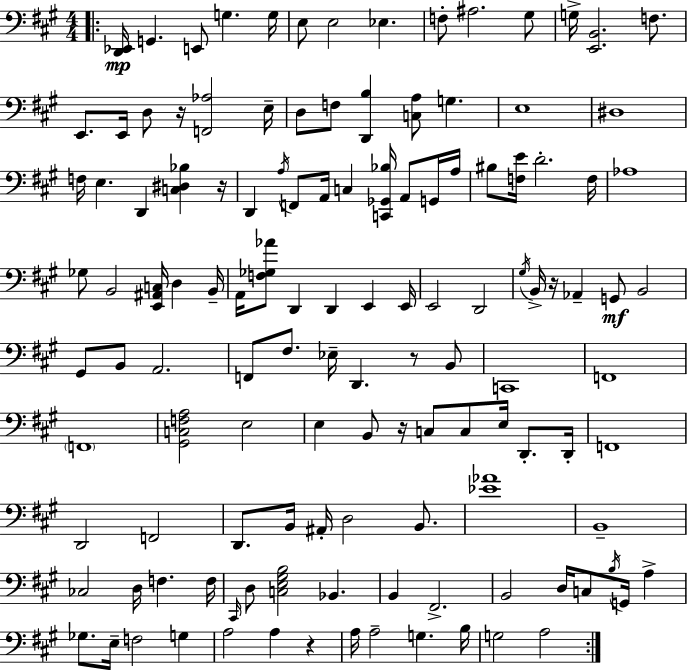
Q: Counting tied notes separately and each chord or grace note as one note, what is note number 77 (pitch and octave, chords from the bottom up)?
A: B2